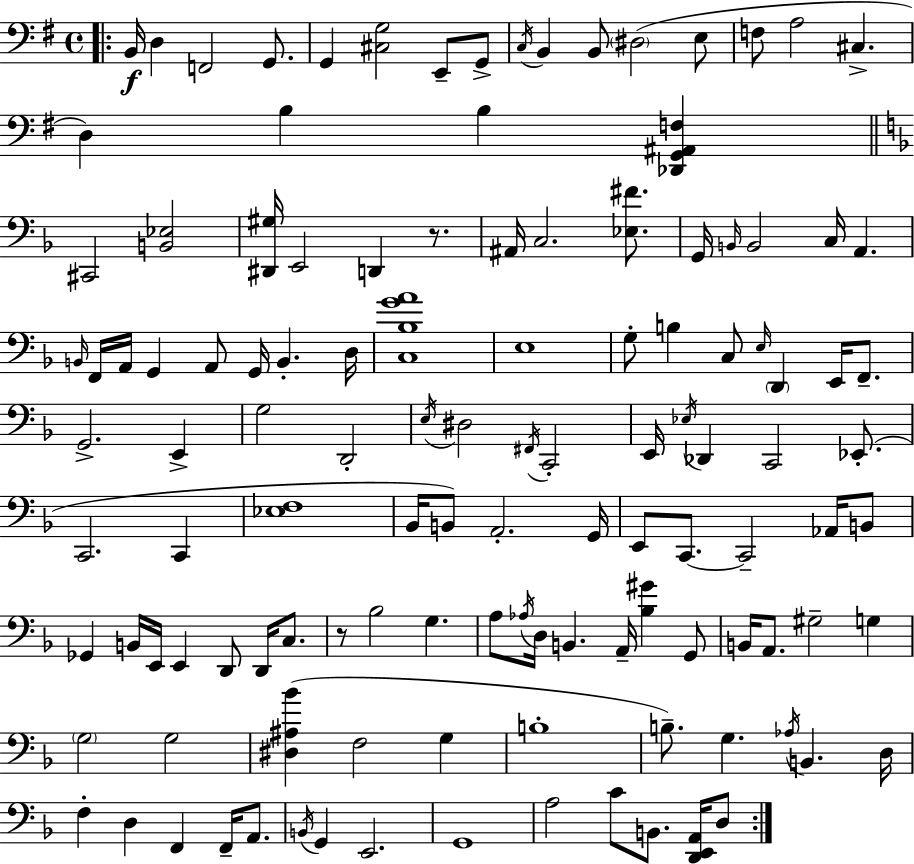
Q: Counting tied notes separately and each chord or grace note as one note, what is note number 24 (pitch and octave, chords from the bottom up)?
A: E2